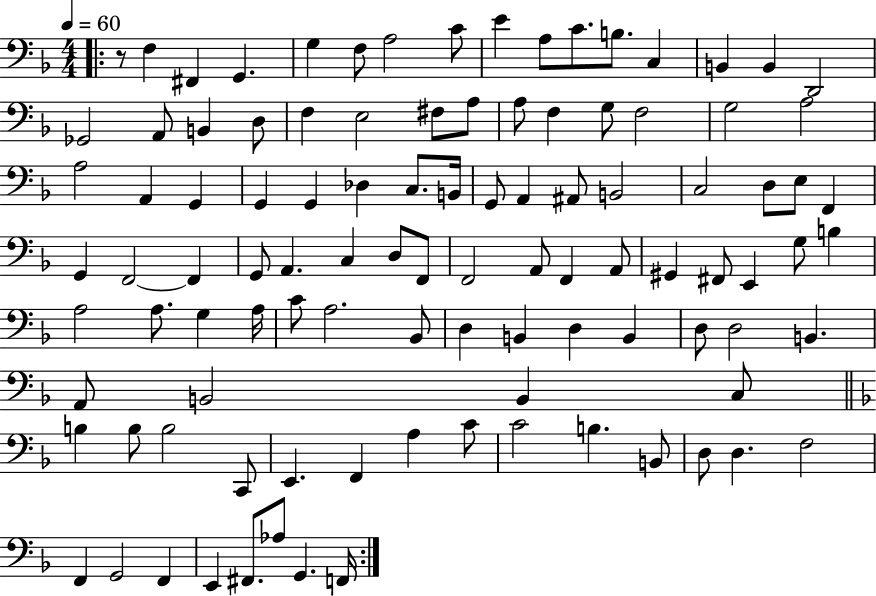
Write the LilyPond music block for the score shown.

{
  \clef bass
  \numericTimeSignature
  \time 4/4
  \key f \major
  \tempo 4 = 60
  \repeat volta 2 { \bar ".|:" r8 f4 fis,4 g,4. | g4 f8 a2 c'8 | e'4 a8 c'8. b8. c4 | b,4 b,4 d,2 | \break ges,2 a,8 b,4 d8 | f4 e2 fis8 a8 | a8 f4 g8 f2 | g2 a2 | \break a2 a,4 g,4 | g,4 g,4 des4 c8. b,16 | g,8 a,4 ais,8 b,2 | c2 d8 e8 f,4 | \break g,4 f,2~ f,4 | g,8 a,4. c4 d8 f,8 | f,2 a,8 f,4 a,8 | gis,4 fis,8 e,4 g8 b4 | \break a2 a8. g4 a16 | c'8 a2. bes,8 | d4 b,4 d4 b,4 | d8 d2 b,4. | \break a,8 b,2 b,4 c8 | \bar "||" \break \key f \major b4 b8 b2 c,8 | e,4. f,4 a4 c'8 | c'2 b4. b,8 | d8 d4. f2 | \break f,4 g,2 f,4 | e,4 fis,8. aes8 g,4. f,16 | }
}